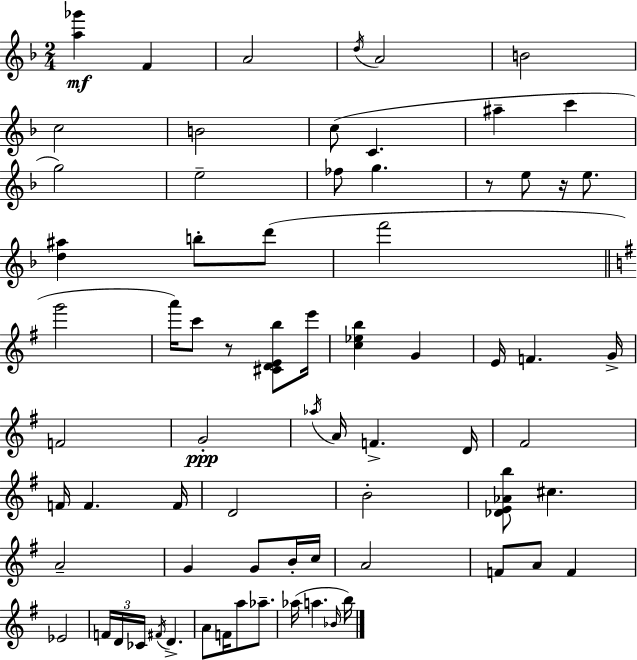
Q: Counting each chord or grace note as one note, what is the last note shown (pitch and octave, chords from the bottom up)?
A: B5